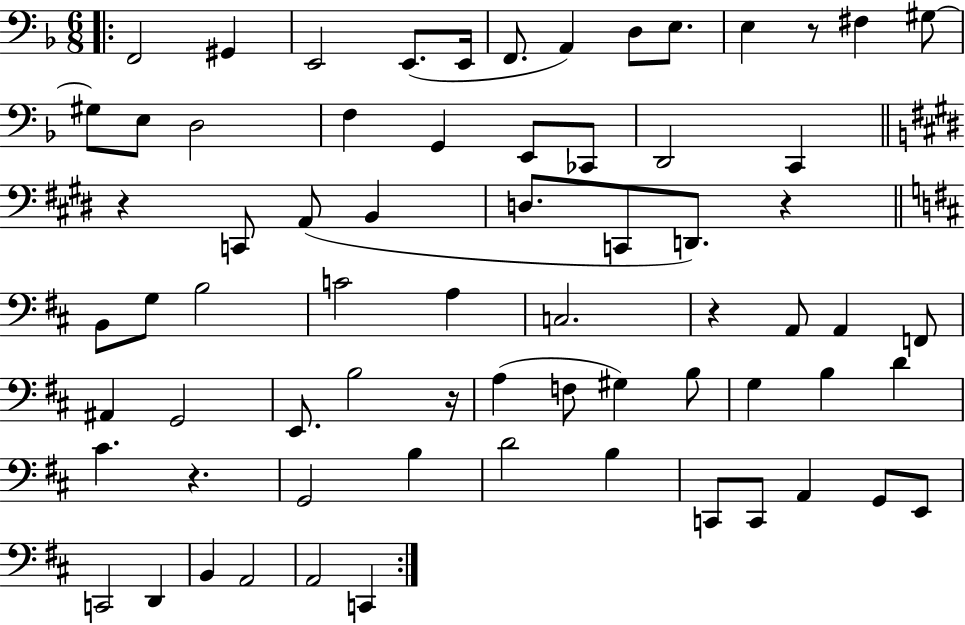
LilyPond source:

{
  \clef bass
  \numericTimeSignature
  \time 6/8
  \key f \major
  \repeat volta 2 { \bar ".|:" f,2 gis,4 | e,2 e,8.( e,16 | f,8. a,4) d8 e8. | e4 r8 fis4 gis8~ | \break gis8 e8 d2 | f4 g,4 e,8 ces,8 | d,2 c,4 | \bar "||" \break \key e \major r4 c,8 a,8( b,4 | d8. c,8 d,8.) r4 | \bar "||" \break \key d \major b,8 g8 b2 | c'2 a4 | c2. | r4 a,8 a,4 f,8 | \break ais,4 g,2 | e,8. b2 r16 | a4( f8 gis4) b8 | g4 b4 d'4 | \break cis'4. r4. | g,2 b4 | d'2 b4 | c,8 c,8 a,4 g,8 e,8 | \break c,2 d,4 | b,4 a,2 | a,2 c,4 | }
}